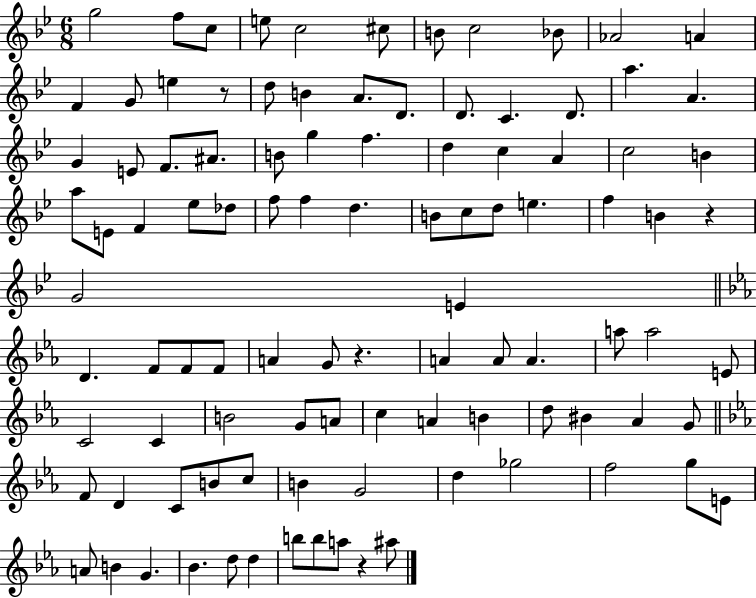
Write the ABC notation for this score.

X:1
T:
M:6/8
L:1/8
K:Bb
g4 f c | =e c4 ^c | =B c4 _B | _A4 =A2 |
F2 G =e2 z | d =B2 A3/2 D3/2 | D3/2 C3 D3/2 | a3 A3 |
G2 =E F3/2 ^A3/2 | =B g2 f3 | d2 c2 A2 | c4 =B2 |
a =E F2 _e _d | f f2 d3 | =B c d =e3 | f2 =B2 z2 |
G4 =E2 ||
K:Cm
D3 F F F | =A2 G z3 | =A2 =A =A3 | =a =a4 =E |
C4 C2 | =B4 G =A | c2 =A2 =B2 | d ^B2 A2 G ||
K:Eb
F D2 C =B c | =B2 G4 | d2 _g4 | f4 g =E |
=A =B2 G3 | B3 d d2 | =b =b =a z2 ^a |]